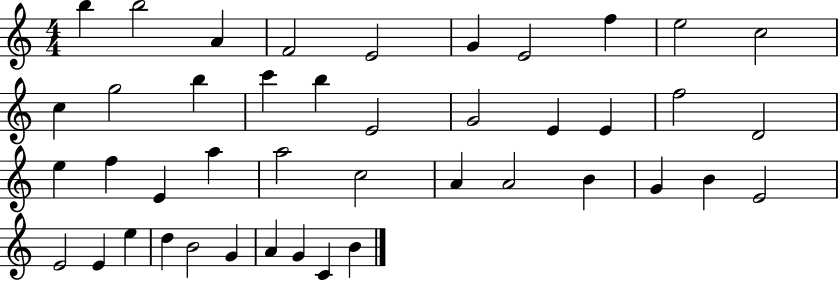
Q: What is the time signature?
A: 4/4